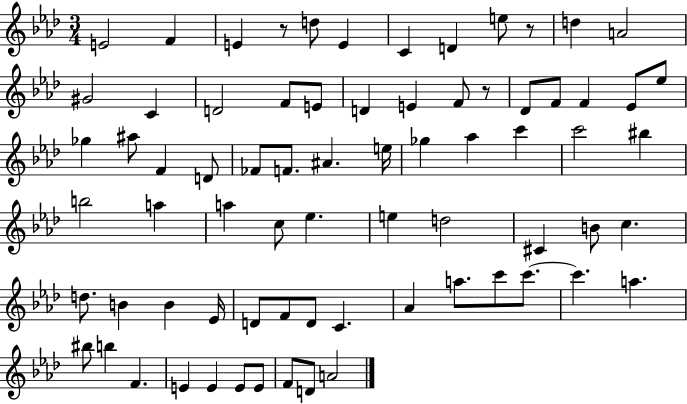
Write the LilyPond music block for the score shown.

{
  \clef treble
  \numericTimeSignature
  \time 3/4
  \key aes \major
  e'2 f'4 | e'4 r8 d''8 e'4 | c'4 d'4 e''8 r8 | d''4 a'2 | \break gis'2 c'4 | d'2 f'8 e'8 | d'4 e'4 f'8 r8 | des'8 f'8 f'4 ees'8 ees''8 | \break ges''4 ais''8 f'4 d'8 | fes'8 f'8. ais'4. e''16 | ges''4 aes''4 c'''4 | c'''2 bis''4 | \break b''2 a''4 | a''4 c''8 ees''4. | e''4 d''2 | cis'4 b'8 c''4. | \break d''8. b'4 b'4 ees'16 | d'8 f'8 d'8 c'4. | aes'4 a''8. c'''8 c'''8.~ | c'''4. a''4. | \break bis''8 b''4 f'4. | e'4 e'4 e'8 e'8 | f'8 d'8 a'2 | \bar "|."
}